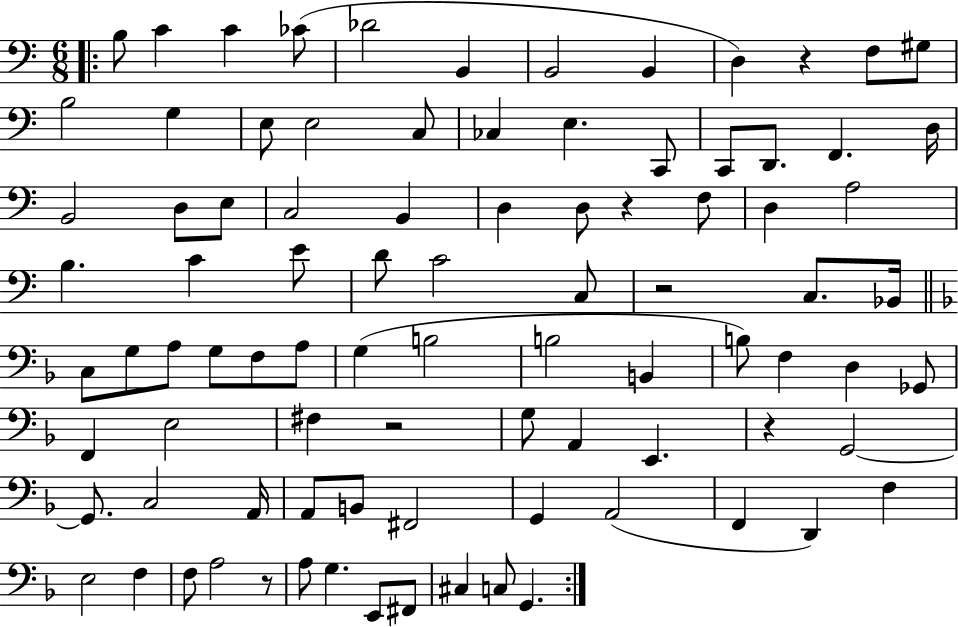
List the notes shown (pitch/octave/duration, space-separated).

B3/e C4/q C4/q Cb4/e Db4/h B2/q B2/h B2/q D3/q R/q F3/e G#3/e B3/h G3/q E3/e E3/h C3/e Cb3/q E3/q. C2/e C2/e D2/e. F2/q. D3/s B2/h D3/e E3/e C3/h B2/q D3/q D3/e R/q F3/e D3/q A3/h B3/q. C4/q E4/e D4/e C4/h C3/e R/h C3/e. Bb2/s C3/e G3/e A3/e G3/e F3/e A3/e G3/q B3/h B3/h B2/q B3/e F3/q D3/q Gb2/e F2/q E3/h F#3/q R/h G3/e A2/q E2/q. R/q G2/h G2/e. C3/h A2/s A2/e B2/e F#2/h G2/q A2/h F2/q D2/q F3/q E3/h F3/q F3/e A3/h R/e A3/e G3/q. E2/e F#2/e C#3/q C3/e G2/q.